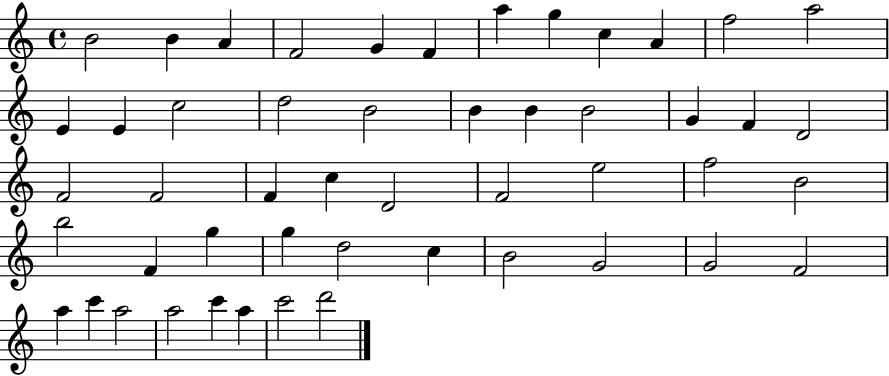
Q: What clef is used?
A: treble